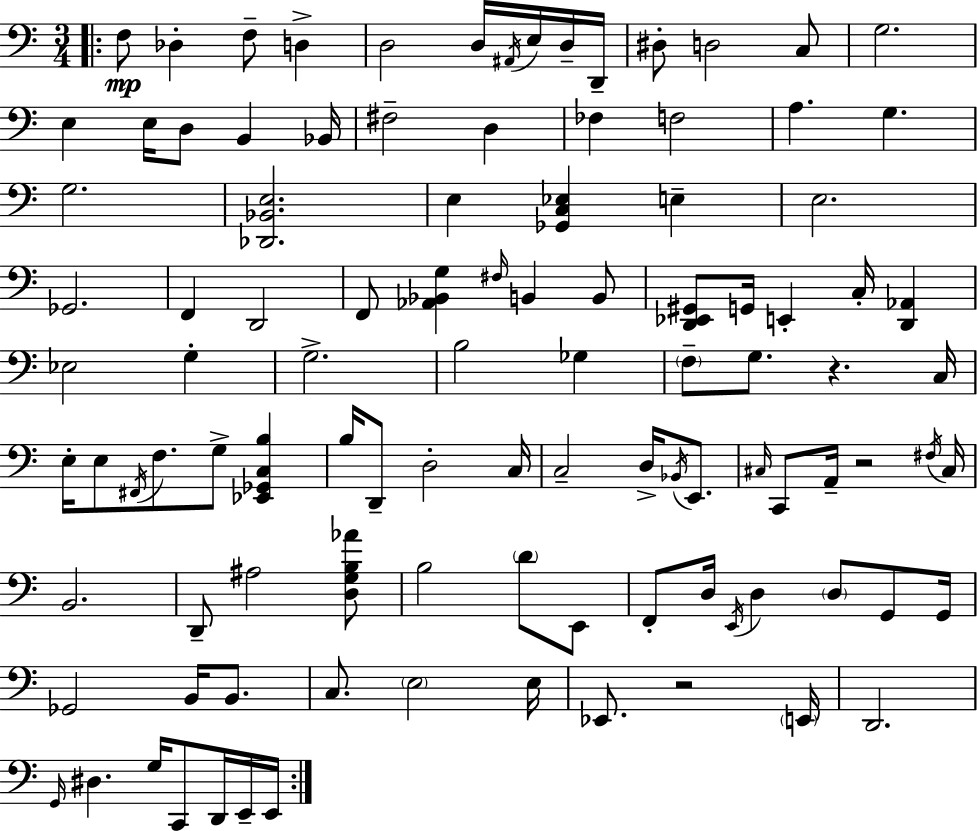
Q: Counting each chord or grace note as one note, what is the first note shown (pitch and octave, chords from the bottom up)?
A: F3